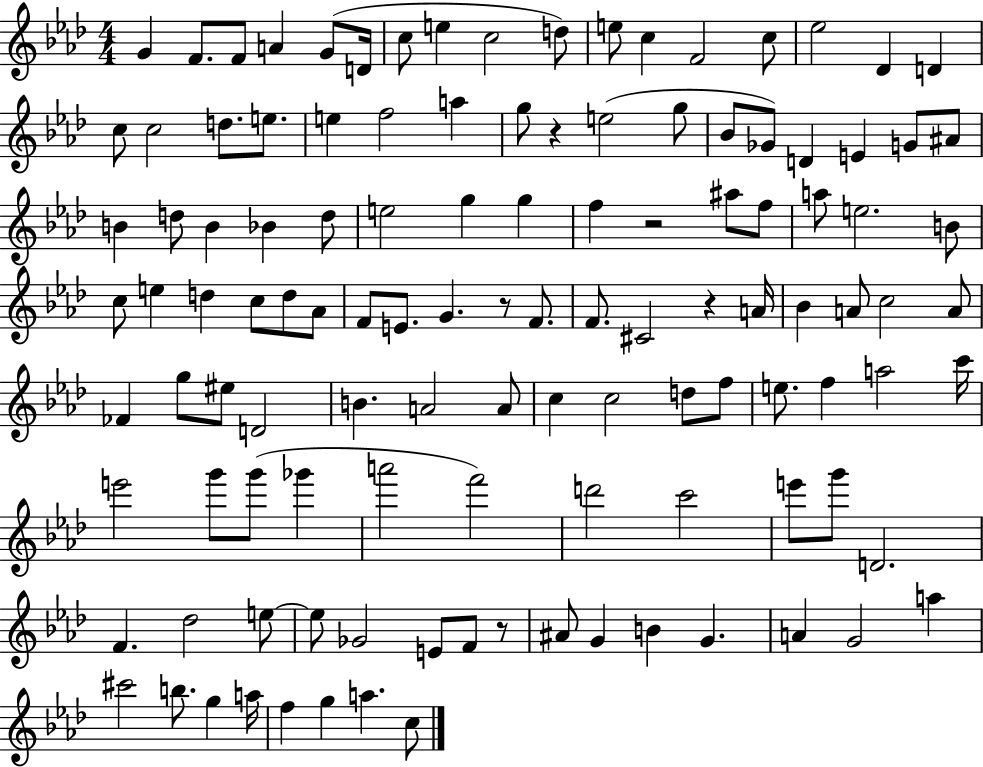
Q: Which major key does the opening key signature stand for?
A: Ab major